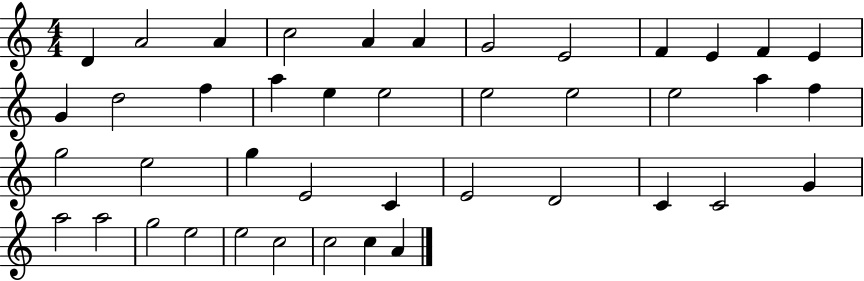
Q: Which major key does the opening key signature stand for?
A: C major